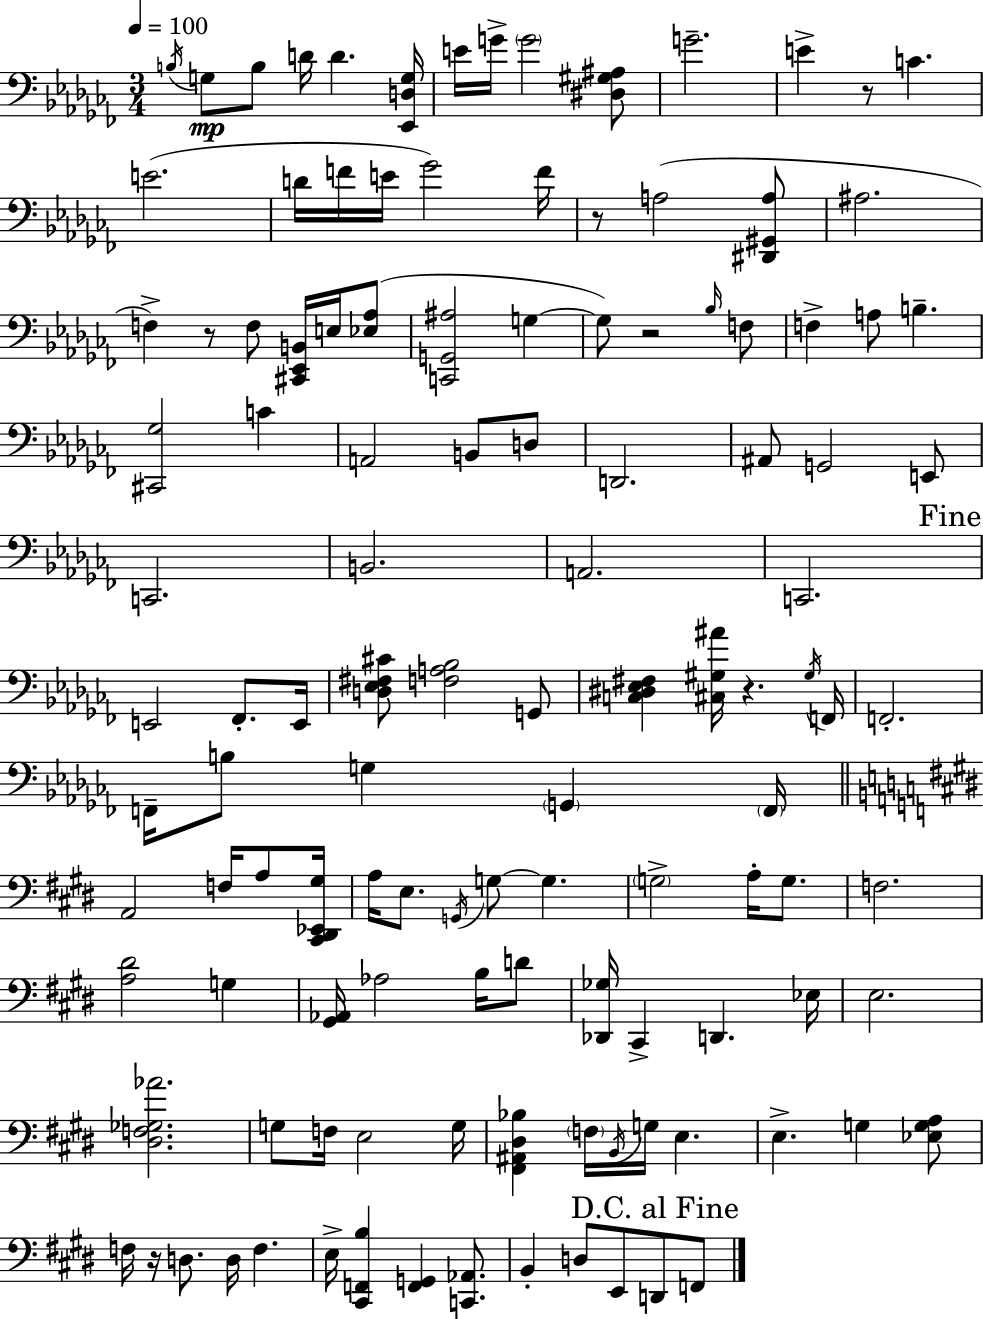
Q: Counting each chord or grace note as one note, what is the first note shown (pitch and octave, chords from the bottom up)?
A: B3